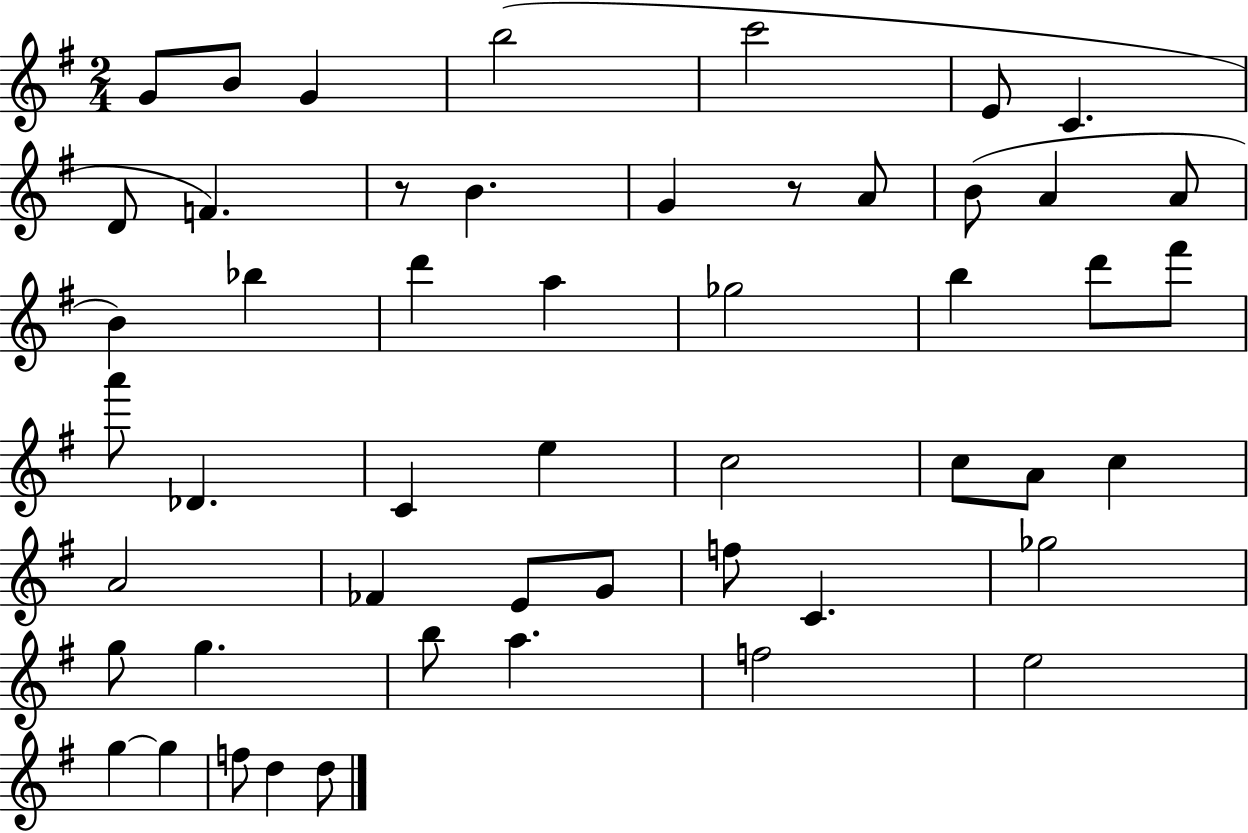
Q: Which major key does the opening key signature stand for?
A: G major